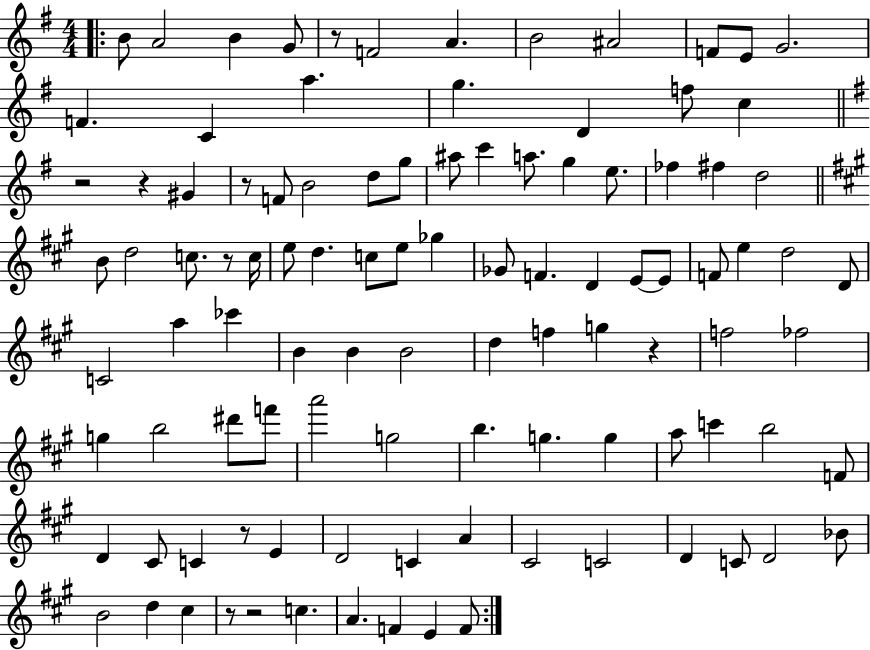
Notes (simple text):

B4/e A4/h B4/q G4/e R/e F4/h A4/q. B4/h A#4/h F4/e E4/e G4/h. F4/q. C4/q A5/q. G5/q. D4/q F5/e C5/q R/h R/q G#4/q R/e F4/e B4/h D5/e G5/e A#5/e C6/q A5/e. G5/q E5/e. Fb5/q F#5/q D5/h B4/e D5/h C5/e. R/e C5/s E5/e D5/q. C5/e E5/e Gb5/q Gb4/e F4/q. D4/q E4/e E4/e F4/e E5/q D5/h D4/e C4/h A5/q Cb6/q B4/q B4/q B4/h D5/q F5/q G5/q R/q F5/h Fb5/h G5/q B5/h D#6/e F6/e A6/h G5/h B5/q. G5/q. G5/q A5/e C6/q B5/h F4/e D4/q C#4/e C4/q R/e E4/q D4/h C4/q A4/q C#4/h C4/h D4/q C4/e D4/h Bb4/e B4/h D5/q C#5/q R/e R/h C5/q. A4/q. F4/q E4/q F4/e